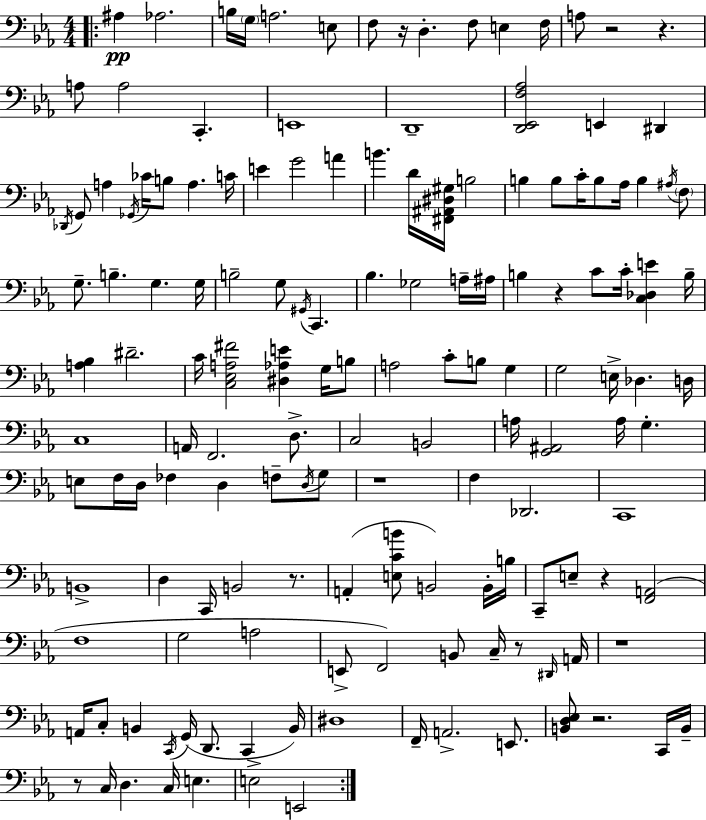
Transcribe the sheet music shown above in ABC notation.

X:1
T:
M:4/4
L:1/8
K:Eb clef=bass
|: !pp!^A,2 _A,6 | =B,/2 G,/2 =A,6 =E, | F, z/2 .D,3 F, =E,2 F,/2 | =A, z4 z3 |
=A, =A,4 .C,,3 | =E,,8 | !tenuto!D,,8 | [D,,E,,F,A,]4 =E,,2 ^D,,2 |
{/_D,,/2} G,, =A,2 {/_G,,/2} _C/2 =B, =A,3 =C/2 | =E2 G4 =A2 | =B3 D/2 [^F,,^A,,^D,^G,]/2 =B,4 | =B,2 =B, .C/2 =B, A,/2 =B,2 {/^A,/2} F, |
!tenuto!G,3/2 !tenuto!=B,3 G,3 G,/2 | !tenuto!=B,4 G, {/^G,,/2} C,,3 | B,3 _G,4 !tenuto!=A,/2 ^A,/2 | =B,2 z2 C .C/2 [C,_D,=E]2 !tenuto!=B,/2 |
[=A,B,]2 !tenuto!^D6 | C/2 [C,E,=A,^F]4 [^D,_A,=E]2 G,/2 =B, | =A,4 .C =B, G,2 | G,4 !accent!=E,/2 _D,3 =D,/2 |
C,8 | =A,,/2 F,,6 !accent!D,3/2 | C,4 =B,,4 | =A,/2 [G,,^A,,]4 =A,/2 .G,3 |
=E, F,/2 D,/2 _F,2 D,2 !tenuto!=F, {/D,/2} G, | z8 | F,2 _D,,6 | C,,8 |
!accent!=B,,8 | D,2 C,,/2 =B,,4 z3/2 | (.=A,,2 [=E,C=B] =B,,4) .=B,,/2 =B,/2 | !tenuto!C,, !tenuto!=E, z2 ([F,,=A,,]4 |
F,8 | G,4 =A,4 | !accent!=E,, F,,4) =B,, !tenuto!C,/2 z {^D,,/2} =A,,/2 | z8 |
=A,,/2 .C, =B,,2 {/C,,/2} (G,,/2 D,,3/2 C,,2 =B,,/2) | ^D,8 | !tenuto!F,,/2 !accent!=A,,6 =E,,3/2 | [=B,,D,E,] z6 C,,/2 !tenuto!=B,,/2 |
z C,/2 D,3 C,/2 =E,3 | !accent!=E,4 =E,,4 :|